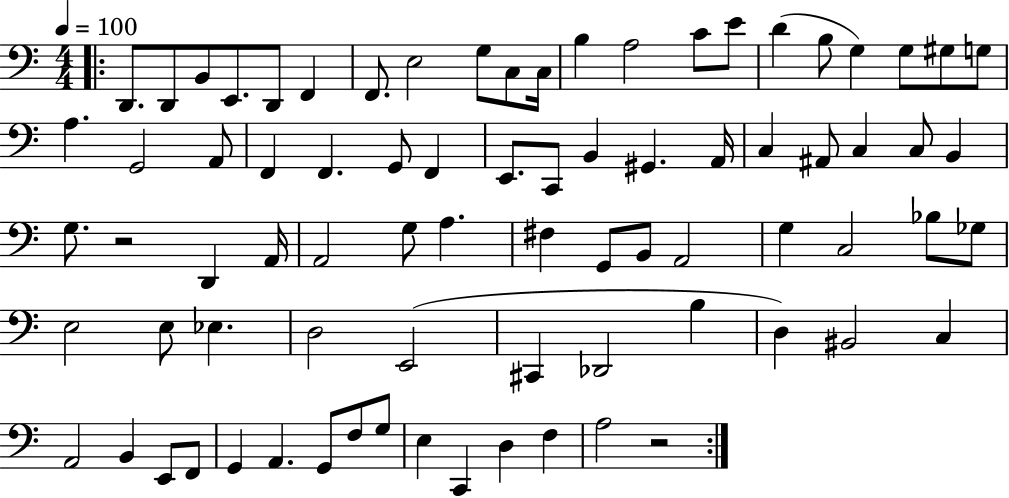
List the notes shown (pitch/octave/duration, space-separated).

D2/e. D2/e B2/e E2/e. D2/e F2/q F2/e. E3/h G3/e C3/e C3/s B3/q A3/h C4/e E4/e D4/q B3/e G3/q G3/e G#3/e G3/e A3/q. G2/h A2/e F2/q F2/q. G2/e F2/q E2/e. C2/e B2/q G#2/q. A2/s C3/q A#2/e C3/q C3/e B2/q G3/e. R/h D2/q A2/s A2/h G3/e A3/q. F#3/q G2/e B2/e A2/h G3/q C3/h Bb3/e Gb3/e E3/h E3/e Eb3/q. D3/h E2/h C#2/q Db2/h B3/q D3/q B#2/h C3/q A2/h B2/q E2/e F2/e G2/q A2/q. G2/e F3/e G3/e E3/q C2/q D3/q F3/q A3/h R/h